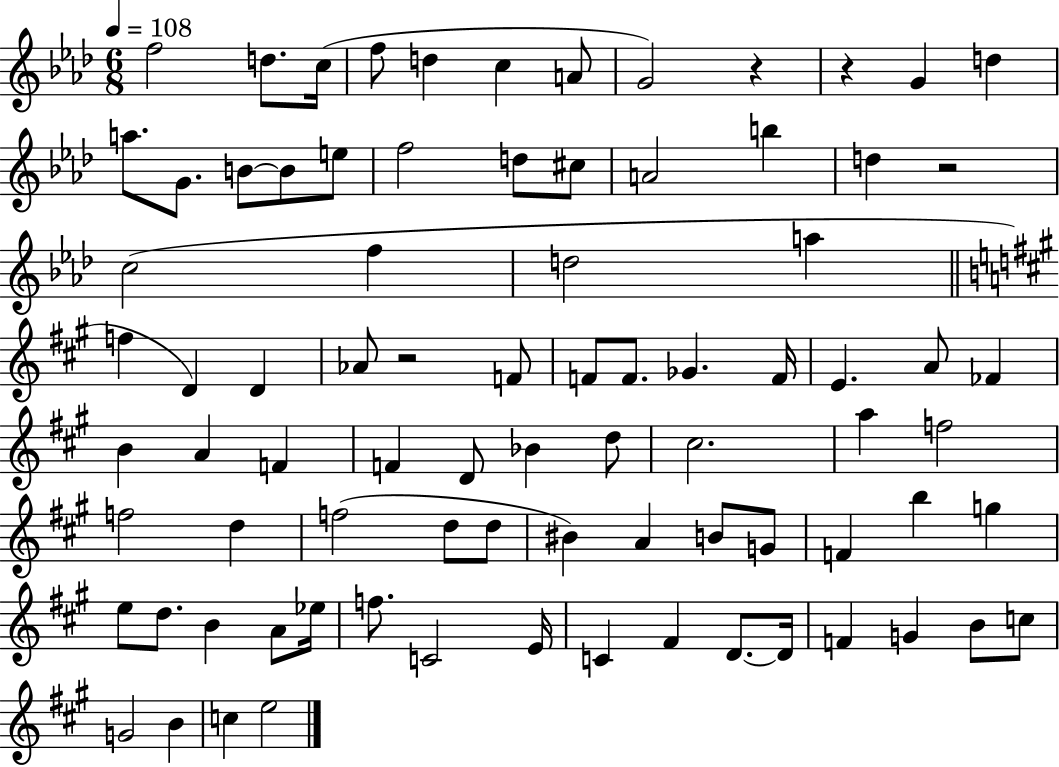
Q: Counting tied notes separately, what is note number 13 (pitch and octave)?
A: B4